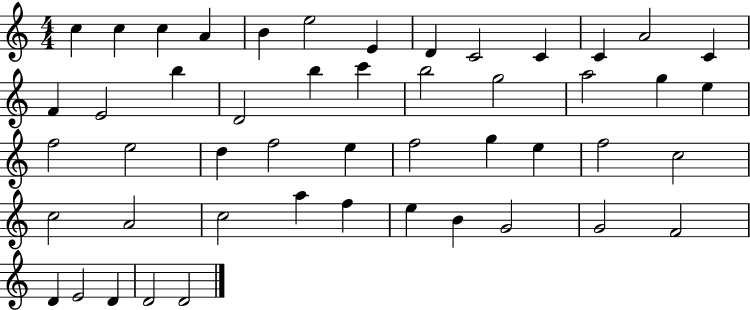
C5/q C5/q C5/q A4/q B4/q E5/h E4/q D4/q C4/h C4/q C4/q A4/h C4/q F4/q E4/h B5/q D4/h B5/q C6/q B5/h G5/h A5/h G5/q E5/q F5/h E5/h D5/q F5/h E5/q F5/h G5/q E5/q F5/h C5/h C5/h A4/h C5/h A5/q F5/q E5/q B4/q G4/h G4/h F4/h D4/q E4/h D4/q D4/h D4/h